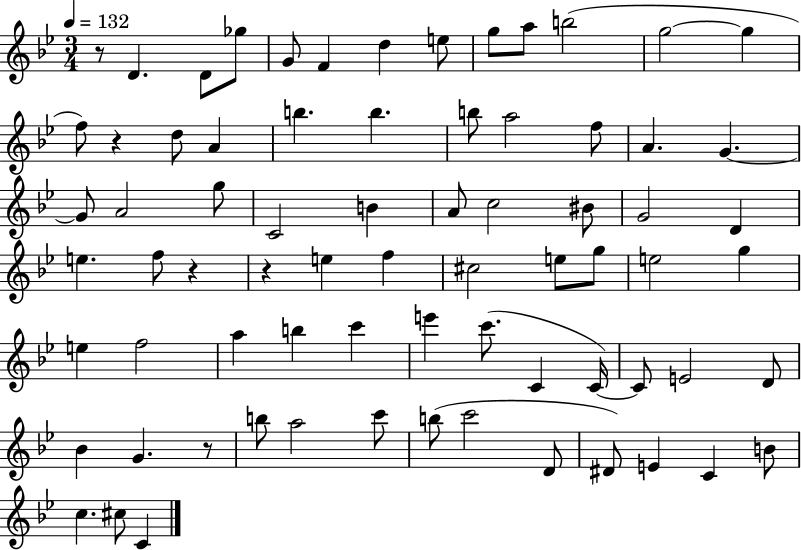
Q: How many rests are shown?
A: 5